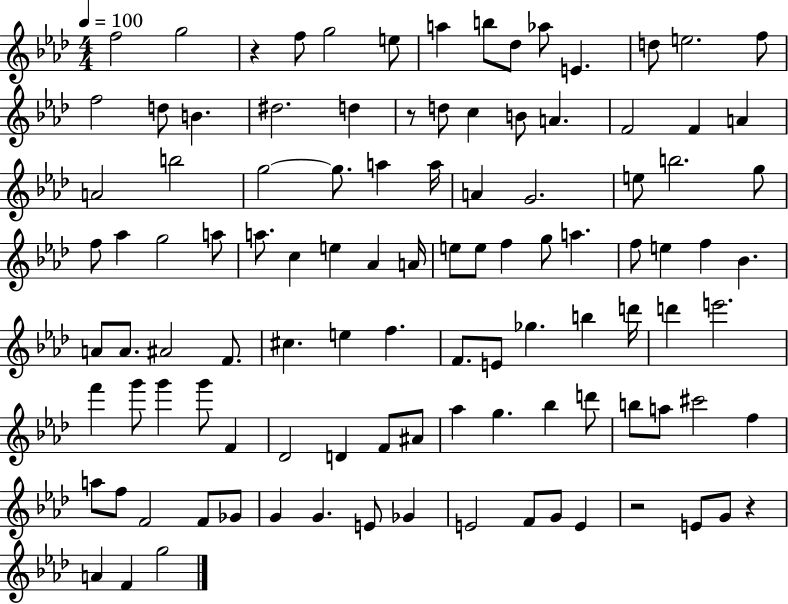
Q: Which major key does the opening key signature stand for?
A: Ab major